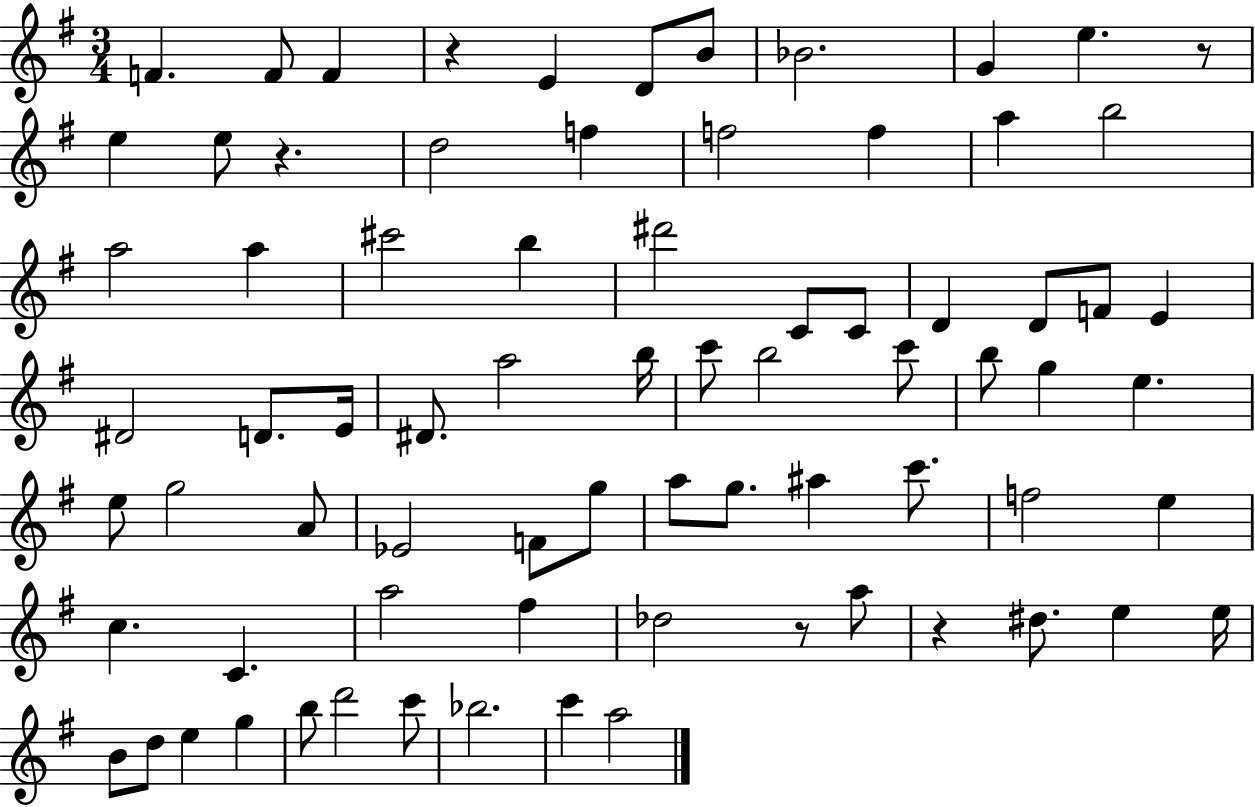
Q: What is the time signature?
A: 3/4